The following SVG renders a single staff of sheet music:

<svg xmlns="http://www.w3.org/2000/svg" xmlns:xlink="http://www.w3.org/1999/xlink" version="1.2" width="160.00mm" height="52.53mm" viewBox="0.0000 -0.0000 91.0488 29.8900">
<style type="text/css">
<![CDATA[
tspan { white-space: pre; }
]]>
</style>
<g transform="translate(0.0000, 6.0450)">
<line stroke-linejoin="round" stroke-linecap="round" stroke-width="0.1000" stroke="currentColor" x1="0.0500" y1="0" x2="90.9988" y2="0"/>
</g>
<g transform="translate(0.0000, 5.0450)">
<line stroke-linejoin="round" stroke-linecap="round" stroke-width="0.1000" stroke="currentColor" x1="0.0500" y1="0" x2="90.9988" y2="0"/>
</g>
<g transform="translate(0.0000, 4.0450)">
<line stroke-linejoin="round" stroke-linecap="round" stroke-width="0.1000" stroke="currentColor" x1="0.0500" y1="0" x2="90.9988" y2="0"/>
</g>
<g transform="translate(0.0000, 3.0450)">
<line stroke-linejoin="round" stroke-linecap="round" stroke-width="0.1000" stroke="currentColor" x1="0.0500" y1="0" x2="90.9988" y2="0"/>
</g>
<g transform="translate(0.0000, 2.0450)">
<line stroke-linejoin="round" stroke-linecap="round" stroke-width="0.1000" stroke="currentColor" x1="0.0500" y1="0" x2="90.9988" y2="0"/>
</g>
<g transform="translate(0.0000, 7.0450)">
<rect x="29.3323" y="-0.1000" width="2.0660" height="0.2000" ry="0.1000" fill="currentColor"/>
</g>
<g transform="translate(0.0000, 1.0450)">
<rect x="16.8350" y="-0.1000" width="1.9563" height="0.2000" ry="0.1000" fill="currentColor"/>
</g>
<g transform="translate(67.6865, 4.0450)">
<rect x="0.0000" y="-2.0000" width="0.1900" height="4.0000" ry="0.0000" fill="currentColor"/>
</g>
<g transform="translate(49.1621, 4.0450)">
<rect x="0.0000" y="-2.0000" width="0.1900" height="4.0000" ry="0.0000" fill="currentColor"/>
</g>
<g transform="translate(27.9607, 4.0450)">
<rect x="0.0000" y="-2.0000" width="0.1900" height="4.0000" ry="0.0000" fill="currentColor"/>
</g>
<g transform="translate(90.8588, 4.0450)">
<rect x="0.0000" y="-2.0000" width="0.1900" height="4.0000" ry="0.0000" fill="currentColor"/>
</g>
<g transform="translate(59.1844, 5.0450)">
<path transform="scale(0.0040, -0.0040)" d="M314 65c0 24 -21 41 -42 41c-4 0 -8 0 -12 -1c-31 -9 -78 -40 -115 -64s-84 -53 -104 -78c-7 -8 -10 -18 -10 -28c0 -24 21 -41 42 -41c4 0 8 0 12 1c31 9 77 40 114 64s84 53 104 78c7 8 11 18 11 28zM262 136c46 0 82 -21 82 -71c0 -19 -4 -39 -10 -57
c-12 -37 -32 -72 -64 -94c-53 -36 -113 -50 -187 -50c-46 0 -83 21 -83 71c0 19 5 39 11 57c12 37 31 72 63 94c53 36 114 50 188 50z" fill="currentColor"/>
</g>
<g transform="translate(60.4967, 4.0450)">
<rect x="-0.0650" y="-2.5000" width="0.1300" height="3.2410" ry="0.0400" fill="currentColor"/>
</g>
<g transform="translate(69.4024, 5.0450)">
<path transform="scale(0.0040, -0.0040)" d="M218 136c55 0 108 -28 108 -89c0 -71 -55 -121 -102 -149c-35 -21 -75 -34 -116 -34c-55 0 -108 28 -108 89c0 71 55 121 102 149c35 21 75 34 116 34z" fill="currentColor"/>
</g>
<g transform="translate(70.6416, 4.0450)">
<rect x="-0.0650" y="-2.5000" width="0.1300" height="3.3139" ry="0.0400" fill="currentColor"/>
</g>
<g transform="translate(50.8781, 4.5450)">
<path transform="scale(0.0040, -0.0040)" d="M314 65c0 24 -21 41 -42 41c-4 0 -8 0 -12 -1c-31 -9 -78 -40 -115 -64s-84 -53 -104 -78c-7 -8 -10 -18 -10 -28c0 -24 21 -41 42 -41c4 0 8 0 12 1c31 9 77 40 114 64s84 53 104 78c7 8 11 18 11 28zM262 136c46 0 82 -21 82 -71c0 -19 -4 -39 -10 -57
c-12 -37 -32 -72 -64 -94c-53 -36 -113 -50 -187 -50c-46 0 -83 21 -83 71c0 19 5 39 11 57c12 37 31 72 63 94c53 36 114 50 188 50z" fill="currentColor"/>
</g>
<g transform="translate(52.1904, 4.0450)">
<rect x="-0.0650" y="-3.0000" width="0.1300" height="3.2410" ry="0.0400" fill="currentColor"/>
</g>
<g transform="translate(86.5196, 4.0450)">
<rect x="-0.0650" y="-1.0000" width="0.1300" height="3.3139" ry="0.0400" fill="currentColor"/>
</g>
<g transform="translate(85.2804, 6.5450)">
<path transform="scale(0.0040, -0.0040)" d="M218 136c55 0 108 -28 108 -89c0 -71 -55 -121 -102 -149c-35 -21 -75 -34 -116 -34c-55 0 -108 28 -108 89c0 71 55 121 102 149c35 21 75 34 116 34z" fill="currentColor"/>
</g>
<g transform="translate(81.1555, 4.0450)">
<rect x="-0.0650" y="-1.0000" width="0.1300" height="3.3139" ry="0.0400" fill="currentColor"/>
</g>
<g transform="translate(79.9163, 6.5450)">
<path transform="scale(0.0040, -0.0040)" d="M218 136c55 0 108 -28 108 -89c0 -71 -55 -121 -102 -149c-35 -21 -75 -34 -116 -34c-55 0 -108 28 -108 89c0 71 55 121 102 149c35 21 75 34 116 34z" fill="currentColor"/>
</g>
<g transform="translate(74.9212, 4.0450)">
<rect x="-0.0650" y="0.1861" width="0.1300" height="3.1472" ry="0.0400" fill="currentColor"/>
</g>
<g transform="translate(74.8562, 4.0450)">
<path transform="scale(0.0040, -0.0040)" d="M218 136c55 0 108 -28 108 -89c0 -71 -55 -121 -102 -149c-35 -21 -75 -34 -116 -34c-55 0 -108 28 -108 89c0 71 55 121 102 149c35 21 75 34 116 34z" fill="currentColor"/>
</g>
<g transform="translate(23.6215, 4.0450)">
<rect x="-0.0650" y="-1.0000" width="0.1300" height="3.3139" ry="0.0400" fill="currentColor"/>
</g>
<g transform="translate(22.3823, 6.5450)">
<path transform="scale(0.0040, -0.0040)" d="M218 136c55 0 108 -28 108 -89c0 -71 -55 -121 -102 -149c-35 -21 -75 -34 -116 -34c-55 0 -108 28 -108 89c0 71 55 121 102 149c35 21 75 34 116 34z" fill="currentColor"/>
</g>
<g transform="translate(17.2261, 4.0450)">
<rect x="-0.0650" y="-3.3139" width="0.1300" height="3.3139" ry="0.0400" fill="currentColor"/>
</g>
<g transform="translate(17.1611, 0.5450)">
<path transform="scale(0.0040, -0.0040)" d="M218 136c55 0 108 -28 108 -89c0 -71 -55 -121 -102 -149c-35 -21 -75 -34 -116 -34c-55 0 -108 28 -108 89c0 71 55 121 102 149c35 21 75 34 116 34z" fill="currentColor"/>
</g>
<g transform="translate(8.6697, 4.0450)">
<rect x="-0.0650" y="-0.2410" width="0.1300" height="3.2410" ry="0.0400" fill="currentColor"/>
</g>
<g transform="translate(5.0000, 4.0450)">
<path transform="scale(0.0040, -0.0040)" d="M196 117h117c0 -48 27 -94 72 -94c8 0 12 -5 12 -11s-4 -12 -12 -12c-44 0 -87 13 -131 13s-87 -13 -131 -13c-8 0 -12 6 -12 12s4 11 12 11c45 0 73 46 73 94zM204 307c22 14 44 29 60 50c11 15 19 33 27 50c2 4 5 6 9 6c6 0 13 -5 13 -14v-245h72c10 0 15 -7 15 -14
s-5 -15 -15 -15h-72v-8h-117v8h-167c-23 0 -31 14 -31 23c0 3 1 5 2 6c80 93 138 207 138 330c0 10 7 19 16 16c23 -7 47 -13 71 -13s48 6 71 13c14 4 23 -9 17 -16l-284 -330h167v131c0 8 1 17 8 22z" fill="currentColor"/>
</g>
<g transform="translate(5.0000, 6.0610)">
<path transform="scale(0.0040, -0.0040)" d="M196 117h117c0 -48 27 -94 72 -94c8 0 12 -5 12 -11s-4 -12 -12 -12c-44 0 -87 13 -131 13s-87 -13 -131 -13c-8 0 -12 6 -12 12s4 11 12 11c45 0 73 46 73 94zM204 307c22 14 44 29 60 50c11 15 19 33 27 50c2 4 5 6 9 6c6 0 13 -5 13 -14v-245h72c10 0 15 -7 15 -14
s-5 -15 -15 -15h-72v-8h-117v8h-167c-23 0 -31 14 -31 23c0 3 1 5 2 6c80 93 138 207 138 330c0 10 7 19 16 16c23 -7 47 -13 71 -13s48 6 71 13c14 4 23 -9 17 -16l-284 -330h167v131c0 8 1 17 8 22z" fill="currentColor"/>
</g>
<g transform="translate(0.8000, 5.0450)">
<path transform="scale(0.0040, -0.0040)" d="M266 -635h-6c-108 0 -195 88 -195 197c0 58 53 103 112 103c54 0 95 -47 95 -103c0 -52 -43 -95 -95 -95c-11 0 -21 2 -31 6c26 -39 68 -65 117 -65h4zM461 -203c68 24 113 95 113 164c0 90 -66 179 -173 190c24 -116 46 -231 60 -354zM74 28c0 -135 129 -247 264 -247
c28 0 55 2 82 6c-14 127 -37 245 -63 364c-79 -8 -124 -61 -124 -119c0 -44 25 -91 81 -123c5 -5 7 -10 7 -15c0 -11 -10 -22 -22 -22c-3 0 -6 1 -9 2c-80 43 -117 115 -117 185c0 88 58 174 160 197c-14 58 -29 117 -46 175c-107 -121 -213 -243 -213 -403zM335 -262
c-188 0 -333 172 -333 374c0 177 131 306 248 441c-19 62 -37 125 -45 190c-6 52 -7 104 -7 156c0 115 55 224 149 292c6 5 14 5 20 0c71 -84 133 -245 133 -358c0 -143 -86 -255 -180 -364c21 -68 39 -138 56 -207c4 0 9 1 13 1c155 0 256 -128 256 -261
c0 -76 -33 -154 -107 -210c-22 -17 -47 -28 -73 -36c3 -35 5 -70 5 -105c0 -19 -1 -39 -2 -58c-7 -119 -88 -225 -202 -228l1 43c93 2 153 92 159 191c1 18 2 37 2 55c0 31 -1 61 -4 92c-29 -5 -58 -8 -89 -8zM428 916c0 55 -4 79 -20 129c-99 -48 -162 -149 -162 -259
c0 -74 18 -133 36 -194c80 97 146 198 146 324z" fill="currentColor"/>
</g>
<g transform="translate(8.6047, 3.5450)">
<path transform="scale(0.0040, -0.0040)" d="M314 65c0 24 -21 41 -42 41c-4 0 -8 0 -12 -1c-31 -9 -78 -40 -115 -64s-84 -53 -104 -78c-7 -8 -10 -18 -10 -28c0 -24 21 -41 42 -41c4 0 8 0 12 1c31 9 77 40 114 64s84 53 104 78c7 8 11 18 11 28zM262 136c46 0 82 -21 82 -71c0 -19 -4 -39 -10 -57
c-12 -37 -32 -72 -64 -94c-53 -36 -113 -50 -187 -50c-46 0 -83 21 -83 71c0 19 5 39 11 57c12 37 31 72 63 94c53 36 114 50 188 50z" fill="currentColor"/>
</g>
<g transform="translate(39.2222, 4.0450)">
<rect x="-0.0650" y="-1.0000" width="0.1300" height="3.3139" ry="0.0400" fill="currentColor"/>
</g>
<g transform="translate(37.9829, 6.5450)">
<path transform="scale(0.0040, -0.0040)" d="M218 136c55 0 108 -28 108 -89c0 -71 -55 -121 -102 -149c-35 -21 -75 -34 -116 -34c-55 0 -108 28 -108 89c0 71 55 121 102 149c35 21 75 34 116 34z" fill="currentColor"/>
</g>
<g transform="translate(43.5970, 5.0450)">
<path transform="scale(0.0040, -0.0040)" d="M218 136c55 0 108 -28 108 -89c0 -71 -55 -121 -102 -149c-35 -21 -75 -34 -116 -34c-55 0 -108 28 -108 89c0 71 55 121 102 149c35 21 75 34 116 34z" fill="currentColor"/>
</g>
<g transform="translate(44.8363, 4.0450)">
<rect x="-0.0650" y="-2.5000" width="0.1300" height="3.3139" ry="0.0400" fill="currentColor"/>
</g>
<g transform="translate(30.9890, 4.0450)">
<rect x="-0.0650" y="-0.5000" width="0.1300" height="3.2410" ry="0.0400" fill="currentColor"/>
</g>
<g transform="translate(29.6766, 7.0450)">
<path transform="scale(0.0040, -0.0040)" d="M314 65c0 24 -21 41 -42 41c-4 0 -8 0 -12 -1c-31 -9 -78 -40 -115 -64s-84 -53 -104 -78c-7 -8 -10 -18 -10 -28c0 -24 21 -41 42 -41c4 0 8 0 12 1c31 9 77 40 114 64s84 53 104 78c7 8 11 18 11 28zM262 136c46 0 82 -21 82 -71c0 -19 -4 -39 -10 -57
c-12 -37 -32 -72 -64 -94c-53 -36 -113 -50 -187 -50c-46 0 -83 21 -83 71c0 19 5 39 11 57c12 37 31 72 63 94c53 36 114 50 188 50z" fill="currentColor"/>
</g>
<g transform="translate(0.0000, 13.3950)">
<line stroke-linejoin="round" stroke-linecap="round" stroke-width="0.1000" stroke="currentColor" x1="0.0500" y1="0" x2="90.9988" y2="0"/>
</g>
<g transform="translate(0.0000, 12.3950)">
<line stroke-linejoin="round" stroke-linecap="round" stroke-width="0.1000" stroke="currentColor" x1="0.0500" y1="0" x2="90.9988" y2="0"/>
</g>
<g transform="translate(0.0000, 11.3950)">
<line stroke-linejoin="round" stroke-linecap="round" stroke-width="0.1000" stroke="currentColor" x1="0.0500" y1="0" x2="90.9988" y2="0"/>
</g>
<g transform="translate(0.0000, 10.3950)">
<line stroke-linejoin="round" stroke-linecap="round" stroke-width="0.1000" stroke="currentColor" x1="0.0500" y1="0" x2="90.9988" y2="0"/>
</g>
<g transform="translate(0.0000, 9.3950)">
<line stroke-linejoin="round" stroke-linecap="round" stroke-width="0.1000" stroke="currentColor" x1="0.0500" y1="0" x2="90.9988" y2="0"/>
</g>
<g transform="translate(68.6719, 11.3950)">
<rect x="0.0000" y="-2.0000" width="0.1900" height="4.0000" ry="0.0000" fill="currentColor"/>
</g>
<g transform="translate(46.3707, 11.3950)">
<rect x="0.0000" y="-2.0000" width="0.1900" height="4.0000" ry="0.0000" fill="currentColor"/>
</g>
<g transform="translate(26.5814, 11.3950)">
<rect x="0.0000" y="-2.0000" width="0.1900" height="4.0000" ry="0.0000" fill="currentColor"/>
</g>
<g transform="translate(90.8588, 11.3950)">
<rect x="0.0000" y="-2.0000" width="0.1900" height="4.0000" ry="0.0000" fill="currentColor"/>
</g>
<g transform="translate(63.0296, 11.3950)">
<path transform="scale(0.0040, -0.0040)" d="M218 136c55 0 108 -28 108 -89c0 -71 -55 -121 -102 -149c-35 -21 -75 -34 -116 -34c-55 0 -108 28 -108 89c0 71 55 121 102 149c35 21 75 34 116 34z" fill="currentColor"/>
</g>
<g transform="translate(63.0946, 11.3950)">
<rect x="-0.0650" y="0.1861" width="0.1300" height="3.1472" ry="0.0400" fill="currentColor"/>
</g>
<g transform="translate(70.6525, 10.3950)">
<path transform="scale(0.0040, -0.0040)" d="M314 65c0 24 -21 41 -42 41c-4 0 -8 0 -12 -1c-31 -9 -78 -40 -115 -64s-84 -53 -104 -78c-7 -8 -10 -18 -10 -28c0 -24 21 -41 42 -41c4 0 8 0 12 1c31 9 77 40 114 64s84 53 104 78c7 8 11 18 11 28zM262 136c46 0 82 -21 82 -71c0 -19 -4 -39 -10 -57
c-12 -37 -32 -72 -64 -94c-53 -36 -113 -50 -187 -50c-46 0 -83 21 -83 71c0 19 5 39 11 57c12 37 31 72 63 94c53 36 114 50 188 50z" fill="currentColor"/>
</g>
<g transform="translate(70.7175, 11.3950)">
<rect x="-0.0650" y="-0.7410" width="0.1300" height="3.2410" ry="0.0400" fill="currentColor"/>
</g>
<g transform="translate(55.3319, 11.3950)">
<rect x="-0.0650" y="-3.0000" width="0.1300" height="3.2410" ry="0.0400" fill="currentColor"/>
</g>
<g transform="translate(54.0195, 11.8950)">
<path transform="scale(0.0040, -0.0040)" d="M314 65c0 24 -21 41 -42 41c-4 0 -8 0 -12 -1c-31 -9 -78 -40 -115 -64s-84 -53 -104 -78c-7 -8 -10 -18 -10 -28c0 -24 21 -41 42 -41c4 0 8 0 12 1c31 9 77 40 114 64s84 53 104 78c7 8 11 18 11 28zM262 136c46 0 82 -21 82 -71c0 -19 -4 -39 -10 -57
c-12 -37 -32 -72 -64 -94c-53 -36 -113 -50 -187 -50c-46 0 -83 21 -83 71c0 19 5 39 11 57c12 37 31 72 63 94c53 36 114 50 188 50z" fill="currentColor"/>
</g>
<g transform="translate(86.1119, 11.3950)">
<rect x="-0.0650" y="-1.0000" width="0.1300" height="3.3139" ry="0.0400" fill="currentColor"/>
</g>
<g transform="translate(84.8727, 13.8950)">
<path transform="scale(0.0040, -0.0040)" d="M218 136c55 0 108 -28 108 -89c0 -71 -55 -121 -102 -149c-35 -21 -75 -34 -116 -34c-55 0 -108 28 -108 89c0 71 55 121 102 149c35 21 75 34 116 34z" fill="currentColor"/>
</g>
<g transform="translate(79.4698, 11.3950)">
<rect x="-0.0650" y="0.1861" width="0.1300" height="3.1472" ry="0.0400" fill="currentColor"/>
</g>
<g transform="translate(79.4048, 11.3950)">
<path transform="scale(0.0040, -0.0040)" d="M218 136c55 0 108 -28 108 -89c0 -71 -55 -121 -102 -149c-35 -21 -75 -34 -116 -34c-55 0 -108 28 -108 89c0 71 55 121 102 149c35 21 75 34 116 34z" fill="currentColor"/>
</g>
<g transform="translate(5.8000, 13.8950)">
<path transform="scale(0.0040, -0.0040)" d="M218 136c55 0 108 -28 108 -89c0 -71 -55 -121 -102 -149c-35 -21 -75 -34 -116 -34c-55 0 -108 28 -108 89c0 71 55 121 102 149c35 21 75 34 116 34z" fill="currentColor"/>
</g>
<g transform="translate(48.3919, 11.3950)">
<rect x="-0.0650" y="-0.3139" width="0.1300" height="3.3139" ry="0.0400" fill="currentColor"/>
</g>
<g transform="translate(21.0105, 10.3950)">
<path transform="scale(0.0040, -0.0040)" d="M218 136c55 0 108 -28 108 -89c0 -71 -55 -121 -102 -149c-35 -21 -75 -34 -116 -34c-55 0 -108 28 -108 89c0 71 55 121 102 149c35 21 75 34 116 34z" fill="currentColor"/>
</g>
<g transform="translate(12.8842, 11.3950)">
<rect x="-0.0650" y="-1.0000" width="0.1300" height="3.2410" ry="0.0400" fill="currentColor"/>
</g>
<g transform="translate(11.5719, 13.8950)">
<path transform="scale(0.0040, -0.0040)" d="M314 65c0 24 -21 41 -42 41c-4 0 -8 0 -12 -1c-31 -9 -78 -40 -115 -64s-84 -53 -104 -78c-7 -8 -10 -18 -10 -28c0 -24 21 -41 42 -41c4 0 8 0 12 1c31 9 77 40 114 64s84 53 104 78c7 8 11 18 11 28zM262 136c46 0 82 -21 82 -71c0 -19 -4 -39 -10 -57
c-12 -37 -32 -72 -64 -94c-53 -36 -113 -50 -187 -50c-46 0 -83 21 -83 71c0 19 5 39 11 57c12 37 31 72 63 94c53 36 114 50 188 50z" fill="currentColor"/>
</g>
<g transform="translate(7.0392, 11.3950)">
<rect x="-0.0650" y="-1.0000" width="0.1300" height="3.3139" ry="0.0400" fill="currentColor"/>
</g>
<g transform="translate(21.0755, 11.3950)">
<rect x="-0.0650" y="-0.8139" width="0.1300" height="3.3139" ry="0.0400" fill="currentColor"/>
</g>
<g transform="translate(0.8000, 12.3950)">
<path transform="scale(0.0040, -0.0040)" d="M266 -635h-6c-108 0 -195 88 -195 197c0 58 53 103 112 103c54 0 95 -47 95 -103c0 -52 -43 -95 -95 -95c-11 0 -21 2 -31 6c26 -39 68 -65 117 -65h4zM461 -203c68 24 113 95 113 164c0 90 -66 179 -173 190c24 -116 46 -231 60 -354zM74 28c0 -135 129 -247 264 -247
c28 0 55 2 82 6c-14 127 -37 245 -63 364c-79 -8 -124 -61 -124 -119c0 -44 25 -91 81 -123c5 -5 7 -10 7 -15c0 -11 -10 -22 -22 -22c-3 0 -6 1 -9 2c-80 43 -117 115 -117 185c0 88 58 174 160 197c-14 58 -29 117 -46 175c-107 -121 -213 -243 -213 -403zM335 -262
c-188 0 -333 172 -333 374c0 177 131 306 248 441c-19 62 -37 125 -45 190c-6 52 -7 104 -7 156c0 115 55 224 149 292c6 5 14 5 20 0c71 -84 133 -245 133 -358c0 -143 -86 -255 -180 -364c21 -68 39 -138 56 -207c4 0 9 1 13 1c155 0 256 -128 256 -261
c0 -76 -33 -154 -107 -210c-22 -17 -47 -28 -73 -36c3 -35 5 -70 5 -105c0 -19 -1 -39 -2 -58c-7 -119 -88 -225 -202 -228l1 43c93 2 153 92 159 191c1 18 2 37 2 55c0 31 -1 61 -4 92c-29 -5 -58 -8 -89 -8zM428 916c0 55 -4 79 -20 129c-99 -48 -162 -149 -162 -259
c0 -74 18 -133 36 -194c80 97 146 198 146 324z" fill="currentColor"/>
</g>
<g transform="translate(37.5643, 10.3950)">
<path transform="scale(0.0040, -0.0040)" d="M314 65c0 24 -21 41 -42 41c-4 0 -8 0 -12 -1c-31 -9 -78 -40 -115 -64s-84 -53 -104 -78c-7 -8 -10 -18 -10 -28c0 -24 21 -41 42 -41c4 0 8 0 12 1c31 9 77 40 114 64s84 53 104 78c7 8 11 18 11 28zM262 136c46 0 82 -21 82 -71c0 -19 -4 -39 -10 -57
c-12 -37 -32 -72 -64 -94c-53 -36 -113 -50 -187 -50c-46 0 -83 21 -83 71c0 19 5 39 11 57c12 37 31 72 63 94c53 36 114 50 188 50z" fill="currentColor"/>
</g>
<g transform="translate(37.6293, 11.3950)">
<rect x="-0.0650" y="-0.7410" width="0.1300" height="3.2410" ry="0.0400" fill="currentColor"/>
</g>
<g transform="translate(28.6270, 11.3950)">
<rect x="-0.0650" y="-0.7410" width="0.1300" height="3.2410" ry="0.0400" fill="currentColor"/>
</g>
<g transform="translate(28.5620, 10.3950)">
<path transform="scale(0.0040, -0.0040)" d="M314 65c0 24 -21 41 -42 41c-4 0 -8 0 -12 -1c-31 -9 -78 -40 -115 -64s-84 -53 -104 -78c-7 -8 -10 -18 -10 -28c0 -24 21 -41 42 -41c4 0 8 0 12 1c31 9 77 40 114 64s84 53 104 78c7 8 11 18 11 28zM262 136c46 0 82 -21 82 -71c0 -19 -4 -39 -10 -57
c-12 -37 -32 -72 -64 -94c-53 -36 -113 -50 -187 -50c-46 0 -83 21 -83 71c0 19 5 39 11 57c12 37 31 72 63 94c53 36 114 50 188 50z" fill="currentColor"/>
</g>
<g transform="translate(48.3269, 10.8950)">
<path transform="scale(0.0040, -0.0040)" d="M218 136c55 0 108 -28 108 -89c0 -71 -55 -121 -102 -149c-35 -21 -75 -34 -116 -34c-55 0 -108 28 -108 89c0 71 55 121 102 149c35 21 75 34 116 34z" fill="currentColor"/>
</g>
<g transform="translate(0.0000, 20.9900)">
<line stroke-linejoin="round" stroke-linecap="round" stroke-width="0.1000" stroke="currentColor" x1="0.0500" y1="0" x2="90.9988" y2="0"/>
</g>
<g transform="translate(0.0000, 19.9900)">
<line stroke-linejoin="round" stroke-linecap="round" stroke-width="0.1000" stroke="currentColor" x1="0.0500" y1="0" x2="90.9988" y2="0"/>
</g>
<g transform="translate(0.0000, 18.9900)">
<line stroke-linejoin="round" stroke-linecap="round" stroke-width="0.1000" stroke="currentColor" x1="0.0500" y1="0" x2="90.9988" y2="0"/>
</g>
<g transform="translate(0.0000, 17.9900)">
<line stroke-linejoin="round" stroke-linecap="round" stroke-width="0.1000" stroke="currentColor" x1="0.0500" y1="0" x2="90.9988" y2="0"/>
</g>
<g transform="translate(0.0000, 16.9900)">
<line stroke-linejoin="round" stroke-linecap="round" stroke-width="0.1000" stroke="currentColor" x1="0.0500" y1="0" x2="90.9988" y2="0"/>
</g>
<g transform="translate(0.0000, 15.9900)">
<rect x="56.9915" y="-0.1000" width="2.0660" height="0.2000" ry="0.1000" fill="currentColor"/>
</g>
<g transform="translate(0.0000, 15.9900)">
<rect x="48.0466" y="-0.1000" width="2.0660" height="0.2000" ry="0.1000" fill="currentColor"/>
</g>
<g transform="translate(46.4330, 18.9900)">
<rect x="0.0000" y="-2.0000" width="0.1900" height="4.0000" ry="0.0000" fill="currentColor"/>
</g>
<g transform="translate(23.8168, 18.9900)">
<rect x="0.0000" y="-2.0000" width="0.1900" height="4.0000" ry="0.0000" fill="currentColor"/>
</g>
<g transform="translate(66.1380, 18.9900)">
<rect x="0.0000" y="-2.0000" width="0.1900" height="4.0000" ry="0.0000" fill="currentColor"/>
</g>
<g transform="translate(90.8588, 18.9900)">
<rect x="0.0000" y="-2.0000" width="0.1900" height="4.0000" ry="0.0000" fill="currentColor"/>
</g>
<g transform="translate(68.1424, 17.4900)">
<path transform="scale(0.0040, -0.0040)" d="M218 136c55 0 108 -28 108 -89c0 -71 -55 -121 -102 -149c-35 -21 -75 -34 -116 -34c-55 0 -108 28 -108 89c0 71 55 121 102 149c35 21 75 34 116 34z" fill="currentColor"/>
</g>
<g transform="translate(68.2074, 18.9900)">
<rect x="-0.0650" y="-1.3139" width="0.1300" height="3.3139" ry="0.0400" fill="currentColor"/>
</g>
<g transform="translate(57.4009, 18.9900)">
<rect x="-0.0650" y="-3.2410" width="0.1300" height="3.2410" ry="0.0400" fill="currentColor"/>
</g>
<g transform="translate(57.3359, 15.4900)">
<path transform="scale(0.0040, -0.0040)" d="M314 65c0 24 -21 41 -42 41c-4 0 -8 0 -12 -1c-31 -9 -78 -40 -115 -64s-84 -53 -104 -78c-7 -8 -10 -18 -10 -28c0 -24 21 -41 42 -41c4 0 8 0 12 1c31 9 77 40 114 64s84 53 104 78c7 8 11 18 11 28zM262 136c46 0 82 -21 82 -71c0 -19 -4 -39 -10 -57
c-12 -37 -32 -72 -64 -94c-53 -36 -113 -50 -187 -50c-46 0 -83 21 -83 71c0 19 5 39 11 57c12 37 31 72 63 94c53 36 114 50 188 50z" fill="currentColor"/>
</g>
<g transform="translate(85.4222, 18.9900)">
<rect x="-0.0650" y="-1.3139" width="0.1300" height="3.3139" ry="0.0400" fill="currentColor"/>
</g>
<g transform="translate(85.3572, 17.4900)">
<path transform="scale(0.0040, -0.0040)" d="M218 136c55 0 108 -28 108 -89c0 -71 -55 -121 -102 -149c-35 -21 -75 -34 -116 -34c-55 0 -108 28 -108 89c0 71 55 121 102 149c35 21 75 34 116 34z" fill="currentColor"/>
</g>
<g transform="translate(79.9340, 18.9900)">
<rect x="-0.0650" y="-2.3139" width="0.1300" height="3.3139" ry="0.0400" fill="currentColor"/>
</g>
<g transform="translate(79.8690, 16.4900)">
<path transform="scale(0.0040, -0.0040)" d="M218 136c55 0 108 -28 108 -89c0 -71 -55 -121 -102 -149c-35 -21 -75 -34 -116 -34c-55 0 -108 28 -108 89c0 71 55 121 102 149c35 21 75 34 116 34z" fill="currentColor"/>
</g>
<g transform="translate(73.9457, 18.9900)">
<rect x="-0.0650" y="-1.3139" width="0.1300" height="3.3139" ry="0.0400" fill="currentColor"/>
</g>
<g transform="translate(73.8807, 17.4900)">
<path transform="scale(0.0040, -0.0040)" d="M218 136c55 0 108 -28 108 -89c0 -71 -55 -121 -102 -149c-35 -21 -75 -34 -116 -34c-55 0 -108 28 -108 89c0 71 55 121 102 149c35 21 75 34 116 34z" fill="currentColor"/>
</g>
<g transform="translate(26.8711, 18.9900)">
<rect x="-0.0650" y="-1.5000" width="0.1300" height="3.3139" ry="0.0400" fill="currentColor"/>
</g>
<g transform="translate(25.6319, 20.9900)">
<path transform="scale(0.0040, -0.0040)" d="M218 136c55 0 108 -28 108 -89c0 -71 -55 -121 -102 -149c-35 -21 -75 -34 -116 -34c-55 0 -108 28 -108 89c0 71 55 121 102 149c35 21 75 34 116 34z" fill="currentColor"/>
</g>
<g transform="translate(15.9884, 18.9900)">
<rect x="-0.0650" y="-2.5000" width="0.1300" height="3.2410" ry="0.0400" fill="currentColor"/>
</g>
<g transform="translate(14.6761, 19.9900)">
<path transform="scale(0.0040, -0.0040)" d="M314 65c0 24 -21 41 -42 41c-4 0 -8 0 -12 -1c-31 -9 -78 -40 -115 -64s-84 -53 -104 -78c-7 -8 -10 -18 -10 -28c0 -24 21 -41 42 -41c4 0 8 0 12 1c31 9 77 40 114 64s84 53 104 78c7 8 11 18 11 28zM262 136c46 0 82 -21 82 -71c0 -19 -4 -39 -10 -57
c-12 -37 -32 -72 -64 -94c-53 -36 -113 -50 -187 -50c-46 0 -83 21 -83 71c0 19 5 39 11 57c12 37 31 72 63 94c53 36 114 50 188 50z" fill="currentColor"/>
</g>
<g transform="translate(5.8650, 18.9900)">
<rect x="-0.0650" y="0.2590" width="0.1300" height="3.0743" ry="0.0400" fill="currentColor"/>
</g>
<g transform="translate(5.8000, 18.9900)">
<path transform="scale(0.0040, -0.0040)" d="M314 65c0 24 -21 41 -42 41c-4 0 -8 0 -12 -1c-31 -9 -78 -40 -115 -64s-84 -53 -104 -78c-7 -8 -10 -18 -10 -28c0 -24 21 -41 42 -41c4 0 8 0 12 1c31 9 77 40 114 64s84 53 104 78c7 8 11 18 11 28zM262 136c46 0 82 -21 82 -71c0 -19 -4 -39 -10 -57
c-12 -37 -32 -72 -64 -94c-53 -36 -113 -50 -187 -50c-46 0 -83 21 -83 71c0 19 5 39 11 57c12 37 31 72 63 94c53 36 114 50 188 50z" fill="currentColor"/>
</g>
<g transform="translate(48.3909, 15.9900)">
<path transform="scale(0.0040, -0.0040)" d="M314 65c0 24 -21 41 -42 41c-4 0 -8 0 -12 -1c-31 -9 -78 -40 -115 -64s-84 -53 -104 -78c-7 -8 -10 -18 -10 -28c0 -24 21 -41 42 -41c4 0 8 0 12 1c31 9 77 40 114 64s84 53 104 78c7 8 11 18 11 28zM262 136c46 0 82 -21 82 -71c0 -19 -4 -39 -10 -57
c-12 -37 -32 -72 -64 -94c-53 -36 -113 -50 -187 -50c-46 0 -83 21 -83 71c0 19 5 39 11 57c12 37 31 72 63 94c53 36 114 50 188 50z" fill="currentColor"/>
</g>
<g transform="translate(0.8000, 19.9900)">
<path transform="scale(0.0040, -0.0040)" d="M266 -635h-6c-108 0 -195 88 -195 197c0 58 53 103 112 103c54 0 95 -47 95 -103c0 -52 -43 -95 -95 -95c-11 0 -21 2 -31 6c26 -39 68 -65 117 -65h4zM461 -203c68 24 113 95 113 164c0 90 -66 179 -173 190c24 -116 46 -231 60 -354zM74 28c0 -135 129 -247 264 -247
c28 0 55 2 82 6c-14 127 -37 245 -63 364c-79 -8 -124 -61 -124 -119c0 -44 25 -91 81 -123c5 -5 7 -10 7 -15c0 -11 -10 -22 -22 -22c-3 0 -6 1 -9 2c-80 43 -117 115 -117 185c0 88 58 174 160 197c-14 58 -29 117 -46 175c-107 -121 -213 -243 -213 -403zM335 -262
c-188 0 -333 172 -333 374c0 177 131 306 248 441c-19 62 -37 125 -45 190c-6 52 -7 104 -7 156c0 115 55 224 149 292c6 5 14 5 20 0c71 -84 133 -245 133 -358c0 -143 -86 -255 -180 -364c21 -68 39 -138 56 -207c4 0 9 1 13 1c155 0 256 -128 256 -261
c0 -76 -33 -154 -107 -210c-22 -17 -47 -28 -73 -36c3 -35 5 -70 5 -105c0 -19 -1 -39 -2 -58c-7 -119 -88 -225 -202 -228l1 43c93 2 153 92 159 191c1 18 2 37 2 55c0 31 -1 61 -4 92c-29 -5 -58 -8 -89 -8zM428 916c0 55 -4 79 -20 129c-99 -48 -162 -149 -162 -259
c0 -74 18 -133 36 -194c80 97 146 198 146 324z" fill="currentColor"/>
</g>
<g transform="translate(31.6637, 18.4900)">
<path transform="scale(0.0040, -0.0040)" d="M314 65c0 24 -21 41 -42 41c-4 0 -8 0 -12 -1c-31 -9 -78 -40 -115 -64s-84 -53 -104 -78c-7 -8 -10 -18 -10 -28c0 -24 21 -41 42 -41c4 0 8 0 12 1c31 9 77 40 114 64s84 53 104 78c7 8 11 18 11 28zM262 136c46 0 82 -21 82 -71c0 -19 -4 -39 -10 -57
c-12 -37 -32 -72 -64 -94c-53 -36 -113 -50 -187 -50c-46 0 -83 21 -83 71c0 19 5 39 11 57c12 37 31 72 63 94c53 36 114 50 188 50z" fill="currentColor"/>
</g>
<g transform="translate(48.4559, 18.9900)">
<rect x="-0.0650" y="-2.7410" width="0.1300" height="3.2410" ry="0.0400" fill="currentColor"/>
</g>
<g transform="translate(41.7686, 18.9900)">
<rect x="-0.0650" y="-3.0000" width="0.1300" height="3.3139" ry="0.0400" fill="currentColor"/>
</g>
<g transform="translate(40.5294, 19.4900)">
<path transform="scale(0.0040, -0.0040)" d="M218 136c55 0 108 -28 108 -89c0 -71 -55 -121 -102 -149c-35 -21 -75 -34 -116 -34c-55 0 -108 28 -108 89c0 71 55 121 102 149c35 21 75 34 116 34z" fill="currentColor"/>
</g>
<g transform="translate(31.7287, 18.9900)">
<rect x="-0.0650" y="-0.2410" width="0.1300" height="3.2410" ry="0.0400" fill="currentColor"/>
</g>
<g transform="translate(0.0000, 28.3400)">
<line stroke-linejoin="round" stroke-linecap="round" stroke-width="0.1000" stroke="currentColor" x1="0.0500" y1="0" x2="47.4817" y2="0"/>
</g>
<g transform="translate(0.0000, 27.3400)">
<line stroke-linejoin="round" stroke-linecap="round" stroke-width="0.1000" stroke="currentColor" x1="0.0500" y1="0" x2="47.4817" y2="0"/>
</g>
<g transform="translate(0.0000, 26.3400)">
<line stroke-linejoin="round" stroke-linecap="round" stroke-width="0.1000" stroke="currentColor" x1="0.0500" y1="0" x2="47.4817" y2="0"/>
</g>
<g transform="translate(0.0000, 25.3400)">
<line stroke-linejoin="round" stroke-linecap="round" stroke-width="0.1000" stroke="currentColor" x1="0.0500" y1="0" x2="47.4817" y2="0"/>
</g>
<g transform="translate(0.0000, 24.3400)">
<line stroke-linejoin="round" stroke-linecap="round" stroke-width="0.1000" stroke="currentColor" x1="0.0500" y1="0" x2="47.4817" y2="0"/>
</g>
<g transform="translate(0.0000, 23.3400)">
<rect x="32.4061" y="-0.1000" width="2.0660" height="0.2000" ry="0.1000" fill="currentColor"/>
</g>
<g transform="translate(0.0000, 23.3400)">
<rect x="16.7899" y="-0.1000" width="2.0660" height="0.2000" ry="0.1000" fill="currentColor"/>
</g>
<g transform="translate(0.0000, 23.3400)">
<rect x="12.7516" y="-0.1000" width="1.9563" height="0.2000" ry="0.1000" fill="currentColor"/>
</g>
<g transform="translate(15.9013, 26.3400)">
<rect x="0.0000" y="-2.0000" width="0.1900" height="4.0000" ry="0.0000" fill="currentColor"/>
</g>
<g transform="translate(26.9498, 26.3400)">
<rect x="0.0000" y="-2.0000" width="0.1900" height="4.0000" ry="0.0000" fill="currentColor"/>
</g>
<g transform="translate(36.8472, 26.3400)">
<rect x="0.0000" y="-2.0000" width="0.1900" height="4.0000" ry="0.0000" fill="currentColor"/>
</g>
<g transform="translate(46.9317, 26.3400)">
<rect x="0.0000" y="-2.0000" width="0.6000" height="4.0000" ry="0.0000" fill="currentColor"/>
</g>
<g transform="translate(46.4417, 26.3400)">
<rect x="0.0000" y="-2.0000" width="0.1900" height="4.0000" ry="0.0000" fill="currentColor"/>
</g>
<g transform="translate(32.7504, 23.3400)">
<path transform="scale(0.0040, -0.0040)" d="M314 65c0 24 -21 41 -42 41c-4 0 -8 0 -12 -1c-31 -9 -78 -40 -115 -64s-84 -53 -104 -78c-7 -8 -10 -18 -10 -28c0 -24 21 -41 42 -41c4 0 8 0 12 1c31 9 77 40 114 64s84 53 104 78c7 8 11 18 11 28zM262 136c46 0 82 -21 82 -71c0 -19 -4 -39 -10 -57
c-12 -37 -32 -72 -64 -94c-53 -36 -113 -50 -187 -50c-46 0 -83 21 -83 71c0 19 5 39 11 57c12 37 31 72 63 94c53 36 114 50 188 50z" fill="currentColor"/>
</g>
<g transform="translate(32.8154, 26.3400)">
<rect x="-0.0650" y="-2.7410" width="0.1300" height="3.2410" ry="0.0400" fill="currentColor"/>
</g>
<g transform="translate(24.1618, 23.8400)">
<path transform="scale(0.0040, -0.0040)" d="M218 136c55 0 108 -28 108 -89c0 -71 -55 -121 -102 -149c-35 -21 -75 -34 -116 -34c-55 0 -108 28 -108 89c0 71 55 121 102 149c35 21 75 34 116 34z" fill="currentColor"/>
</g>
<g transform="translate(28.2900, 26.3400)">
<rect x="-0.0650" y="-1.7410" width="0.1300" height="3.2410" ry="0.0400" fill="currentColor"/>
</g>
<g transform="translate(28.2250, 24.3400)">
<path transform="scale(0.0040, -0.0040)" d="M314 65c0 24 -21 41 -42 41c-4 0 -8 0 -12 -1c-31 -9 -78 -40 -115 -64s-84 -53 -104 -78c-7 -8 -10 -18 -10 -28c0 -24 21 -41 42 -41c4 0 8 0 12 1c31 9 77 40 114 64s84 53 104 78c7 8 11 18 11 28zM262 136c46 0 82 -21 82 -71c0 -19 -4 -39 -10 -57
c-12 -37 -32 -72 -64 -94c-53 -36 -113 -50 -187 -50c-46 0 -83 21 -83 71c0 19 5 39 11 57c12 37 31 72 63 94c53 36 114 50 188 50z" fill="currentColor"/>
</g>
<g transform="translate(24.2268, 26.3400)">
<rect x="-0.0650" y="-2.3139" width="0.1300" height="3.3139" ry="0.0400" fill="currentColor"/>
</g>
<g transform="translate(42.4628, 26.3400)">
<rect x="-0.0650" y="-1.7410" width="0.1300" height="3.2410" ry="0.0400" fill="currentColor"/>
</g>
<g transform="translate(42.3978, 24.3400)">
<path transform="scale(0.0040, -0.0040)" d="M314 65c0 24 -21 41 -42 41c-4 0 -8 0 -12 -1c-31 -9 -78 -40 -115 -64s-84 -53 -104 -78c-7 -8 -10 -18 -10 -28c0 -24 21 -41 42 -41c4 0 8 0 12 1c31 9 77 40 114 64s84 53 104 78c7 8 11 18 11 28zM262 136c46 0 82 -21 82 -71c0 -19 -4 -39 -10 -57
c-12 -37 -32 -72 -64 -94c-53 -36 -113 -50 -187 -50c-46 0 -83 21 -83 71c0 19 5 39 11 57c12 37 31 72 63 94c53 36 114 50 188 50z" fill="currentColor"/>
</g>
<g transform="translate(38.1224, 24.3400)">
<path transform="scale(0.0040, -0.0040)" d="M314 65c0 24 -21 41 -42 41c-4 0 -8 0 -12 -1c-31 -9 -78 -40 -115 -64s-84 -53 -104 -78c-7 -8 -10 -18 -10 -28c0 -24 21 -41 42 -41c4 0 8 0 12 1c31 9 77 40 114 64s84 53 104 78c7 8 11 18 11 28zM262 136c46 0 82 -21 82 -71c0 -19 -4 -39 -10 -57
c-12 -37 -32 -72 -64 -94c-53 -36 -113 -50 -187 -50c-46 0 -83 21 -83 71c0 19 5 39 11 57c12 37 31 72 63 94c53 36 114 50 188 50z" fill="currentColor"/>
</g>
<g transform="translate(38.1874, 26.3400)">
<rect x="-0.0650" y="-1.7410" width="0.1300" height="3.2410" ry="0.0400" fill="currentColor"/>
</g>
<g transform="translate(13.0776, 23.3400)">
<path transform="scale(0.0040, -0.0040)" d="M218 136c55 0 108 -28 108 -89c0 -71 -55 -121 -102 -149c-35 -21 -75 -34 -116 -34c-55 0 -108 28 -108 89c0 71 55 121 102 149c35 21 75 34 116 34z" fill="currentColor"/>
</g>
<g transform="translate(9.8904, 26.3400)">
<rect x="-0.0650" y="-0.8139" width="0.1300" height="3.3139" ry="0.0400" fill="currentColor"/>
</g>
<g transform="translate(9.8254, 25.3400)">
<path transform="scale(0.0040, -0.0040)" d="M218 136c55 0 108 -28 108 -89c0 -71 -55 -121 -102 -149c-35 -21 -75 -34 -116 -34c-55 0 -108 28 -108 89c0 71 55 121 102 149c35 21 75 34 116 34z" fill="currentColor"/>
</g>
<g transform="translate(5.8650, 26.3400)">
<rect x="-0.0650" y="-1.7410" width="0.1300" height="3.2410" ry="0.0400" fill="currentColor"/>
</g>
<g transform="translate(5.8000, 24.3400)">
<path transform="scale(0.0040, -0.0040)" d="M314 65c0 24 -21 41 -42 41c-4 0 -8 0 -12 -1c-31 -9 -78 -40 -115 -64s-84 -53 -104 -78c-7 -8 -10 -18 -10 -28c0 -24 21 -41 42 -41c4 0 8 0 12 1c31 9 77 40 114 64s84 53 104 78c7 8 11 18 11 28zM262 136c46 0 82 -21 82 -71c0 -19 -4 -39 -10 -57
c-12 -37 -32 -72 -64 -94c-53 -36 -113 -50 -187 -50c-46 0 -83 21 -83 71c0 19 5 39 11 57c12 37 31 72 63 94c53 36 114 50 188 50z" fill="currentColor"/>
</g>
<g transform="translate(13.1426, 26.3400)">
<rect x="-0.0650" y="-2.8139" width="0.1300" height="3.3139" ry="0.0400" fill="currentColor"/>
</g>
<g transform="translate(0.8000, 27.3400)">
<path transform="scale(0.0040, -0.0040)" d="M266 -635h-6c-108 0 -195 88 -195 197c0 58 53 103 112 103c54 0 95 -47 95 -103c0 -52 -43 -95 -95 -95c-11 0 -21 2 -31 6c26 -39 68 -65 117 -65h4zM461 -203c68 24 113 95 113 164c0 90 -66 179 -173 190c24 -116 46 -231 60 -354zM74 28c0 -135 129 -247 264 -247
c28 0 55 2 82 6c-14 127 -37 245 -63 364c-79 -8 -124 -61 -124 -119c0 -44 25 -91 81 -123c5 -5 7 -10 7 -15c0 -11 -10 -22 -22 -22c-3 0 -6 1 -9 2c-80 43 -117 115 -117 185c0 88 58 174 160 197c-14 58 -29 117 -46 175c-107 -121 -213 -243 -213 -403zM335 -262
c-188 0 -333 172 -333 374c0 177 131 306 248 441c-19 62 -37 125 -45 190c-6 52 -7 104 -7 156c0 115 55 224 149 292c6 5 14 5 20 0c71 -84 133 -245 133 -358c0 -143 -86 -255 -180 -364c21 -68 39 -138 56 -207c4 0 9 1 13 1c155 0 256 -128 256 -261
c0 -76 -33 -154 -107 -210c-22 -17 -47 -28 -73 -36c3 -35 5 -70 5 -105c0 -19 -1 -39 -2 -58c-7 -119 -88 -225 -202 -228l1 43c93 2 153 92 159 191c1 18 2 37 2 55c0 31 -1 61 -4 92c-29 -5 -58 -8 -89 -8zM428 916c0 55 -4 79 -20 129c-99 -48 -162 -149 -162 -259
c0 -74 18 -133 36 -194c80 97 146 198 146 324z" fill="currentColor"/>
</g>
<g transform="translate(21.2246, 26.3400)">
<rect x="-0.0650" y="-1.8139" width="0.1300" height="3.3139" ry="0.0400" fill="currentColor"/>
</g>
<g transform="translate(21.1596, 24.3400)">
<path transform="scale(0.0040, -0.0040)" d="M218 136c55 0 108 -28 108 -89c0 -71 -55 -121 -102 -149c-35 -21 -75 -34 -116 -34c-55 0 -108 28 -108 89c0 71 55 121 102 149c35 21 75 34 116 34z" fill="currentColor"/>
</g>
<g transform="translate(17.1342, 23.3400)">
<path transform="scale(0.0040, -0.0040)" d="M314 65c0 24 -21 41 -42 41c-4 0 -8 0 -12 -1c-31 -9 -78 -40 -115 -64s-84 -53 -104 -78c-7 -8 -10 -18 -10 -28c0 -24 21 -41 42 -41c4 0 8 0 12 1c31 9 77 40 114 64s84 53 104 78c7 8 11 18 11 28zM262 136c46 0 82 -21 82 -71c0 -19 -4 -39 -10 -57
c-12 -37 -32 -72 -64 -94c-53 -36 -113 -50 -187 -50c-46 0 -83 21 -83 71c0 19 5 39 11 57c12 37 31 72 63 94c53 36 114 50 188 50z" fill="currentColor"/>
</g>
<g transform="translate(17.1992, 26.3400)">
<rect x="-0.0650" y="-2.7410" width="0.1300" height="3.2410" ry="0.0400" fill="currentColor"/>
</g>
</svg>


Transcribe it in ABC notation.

X:1
T:
M:4/4
L:1/8
K:C
c4 b2 D2 | C4 D2 G2 | A4 G4 | G2 B2 D2 D2 |
D2 D4 d2 | d4 d4 | c2 A4 B2 | d4 B2 D2 |
B4 G4 | E2 c4 A2 | a4 b4 | e2 e2 g2 e2 |
f4 d2 a2 | a4 f2 g2 | f4 a4 | f4 f4 |]